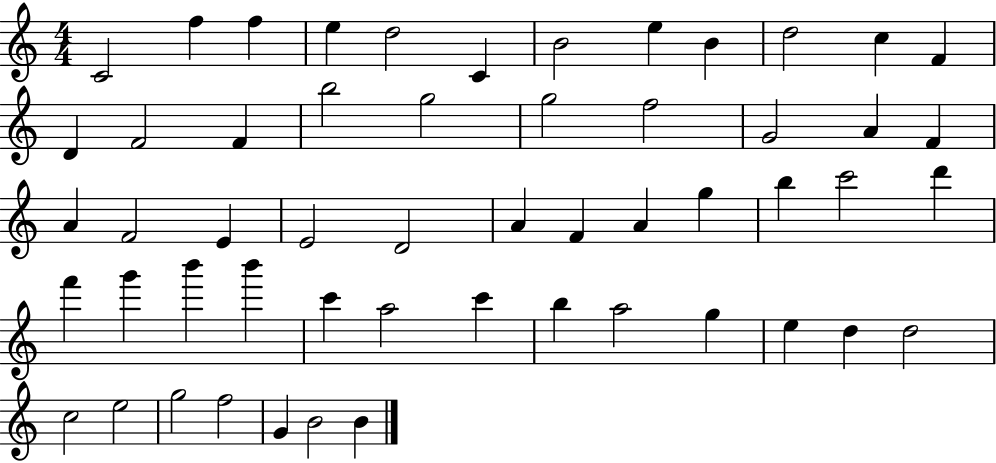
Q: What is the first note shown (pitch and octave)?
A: C4